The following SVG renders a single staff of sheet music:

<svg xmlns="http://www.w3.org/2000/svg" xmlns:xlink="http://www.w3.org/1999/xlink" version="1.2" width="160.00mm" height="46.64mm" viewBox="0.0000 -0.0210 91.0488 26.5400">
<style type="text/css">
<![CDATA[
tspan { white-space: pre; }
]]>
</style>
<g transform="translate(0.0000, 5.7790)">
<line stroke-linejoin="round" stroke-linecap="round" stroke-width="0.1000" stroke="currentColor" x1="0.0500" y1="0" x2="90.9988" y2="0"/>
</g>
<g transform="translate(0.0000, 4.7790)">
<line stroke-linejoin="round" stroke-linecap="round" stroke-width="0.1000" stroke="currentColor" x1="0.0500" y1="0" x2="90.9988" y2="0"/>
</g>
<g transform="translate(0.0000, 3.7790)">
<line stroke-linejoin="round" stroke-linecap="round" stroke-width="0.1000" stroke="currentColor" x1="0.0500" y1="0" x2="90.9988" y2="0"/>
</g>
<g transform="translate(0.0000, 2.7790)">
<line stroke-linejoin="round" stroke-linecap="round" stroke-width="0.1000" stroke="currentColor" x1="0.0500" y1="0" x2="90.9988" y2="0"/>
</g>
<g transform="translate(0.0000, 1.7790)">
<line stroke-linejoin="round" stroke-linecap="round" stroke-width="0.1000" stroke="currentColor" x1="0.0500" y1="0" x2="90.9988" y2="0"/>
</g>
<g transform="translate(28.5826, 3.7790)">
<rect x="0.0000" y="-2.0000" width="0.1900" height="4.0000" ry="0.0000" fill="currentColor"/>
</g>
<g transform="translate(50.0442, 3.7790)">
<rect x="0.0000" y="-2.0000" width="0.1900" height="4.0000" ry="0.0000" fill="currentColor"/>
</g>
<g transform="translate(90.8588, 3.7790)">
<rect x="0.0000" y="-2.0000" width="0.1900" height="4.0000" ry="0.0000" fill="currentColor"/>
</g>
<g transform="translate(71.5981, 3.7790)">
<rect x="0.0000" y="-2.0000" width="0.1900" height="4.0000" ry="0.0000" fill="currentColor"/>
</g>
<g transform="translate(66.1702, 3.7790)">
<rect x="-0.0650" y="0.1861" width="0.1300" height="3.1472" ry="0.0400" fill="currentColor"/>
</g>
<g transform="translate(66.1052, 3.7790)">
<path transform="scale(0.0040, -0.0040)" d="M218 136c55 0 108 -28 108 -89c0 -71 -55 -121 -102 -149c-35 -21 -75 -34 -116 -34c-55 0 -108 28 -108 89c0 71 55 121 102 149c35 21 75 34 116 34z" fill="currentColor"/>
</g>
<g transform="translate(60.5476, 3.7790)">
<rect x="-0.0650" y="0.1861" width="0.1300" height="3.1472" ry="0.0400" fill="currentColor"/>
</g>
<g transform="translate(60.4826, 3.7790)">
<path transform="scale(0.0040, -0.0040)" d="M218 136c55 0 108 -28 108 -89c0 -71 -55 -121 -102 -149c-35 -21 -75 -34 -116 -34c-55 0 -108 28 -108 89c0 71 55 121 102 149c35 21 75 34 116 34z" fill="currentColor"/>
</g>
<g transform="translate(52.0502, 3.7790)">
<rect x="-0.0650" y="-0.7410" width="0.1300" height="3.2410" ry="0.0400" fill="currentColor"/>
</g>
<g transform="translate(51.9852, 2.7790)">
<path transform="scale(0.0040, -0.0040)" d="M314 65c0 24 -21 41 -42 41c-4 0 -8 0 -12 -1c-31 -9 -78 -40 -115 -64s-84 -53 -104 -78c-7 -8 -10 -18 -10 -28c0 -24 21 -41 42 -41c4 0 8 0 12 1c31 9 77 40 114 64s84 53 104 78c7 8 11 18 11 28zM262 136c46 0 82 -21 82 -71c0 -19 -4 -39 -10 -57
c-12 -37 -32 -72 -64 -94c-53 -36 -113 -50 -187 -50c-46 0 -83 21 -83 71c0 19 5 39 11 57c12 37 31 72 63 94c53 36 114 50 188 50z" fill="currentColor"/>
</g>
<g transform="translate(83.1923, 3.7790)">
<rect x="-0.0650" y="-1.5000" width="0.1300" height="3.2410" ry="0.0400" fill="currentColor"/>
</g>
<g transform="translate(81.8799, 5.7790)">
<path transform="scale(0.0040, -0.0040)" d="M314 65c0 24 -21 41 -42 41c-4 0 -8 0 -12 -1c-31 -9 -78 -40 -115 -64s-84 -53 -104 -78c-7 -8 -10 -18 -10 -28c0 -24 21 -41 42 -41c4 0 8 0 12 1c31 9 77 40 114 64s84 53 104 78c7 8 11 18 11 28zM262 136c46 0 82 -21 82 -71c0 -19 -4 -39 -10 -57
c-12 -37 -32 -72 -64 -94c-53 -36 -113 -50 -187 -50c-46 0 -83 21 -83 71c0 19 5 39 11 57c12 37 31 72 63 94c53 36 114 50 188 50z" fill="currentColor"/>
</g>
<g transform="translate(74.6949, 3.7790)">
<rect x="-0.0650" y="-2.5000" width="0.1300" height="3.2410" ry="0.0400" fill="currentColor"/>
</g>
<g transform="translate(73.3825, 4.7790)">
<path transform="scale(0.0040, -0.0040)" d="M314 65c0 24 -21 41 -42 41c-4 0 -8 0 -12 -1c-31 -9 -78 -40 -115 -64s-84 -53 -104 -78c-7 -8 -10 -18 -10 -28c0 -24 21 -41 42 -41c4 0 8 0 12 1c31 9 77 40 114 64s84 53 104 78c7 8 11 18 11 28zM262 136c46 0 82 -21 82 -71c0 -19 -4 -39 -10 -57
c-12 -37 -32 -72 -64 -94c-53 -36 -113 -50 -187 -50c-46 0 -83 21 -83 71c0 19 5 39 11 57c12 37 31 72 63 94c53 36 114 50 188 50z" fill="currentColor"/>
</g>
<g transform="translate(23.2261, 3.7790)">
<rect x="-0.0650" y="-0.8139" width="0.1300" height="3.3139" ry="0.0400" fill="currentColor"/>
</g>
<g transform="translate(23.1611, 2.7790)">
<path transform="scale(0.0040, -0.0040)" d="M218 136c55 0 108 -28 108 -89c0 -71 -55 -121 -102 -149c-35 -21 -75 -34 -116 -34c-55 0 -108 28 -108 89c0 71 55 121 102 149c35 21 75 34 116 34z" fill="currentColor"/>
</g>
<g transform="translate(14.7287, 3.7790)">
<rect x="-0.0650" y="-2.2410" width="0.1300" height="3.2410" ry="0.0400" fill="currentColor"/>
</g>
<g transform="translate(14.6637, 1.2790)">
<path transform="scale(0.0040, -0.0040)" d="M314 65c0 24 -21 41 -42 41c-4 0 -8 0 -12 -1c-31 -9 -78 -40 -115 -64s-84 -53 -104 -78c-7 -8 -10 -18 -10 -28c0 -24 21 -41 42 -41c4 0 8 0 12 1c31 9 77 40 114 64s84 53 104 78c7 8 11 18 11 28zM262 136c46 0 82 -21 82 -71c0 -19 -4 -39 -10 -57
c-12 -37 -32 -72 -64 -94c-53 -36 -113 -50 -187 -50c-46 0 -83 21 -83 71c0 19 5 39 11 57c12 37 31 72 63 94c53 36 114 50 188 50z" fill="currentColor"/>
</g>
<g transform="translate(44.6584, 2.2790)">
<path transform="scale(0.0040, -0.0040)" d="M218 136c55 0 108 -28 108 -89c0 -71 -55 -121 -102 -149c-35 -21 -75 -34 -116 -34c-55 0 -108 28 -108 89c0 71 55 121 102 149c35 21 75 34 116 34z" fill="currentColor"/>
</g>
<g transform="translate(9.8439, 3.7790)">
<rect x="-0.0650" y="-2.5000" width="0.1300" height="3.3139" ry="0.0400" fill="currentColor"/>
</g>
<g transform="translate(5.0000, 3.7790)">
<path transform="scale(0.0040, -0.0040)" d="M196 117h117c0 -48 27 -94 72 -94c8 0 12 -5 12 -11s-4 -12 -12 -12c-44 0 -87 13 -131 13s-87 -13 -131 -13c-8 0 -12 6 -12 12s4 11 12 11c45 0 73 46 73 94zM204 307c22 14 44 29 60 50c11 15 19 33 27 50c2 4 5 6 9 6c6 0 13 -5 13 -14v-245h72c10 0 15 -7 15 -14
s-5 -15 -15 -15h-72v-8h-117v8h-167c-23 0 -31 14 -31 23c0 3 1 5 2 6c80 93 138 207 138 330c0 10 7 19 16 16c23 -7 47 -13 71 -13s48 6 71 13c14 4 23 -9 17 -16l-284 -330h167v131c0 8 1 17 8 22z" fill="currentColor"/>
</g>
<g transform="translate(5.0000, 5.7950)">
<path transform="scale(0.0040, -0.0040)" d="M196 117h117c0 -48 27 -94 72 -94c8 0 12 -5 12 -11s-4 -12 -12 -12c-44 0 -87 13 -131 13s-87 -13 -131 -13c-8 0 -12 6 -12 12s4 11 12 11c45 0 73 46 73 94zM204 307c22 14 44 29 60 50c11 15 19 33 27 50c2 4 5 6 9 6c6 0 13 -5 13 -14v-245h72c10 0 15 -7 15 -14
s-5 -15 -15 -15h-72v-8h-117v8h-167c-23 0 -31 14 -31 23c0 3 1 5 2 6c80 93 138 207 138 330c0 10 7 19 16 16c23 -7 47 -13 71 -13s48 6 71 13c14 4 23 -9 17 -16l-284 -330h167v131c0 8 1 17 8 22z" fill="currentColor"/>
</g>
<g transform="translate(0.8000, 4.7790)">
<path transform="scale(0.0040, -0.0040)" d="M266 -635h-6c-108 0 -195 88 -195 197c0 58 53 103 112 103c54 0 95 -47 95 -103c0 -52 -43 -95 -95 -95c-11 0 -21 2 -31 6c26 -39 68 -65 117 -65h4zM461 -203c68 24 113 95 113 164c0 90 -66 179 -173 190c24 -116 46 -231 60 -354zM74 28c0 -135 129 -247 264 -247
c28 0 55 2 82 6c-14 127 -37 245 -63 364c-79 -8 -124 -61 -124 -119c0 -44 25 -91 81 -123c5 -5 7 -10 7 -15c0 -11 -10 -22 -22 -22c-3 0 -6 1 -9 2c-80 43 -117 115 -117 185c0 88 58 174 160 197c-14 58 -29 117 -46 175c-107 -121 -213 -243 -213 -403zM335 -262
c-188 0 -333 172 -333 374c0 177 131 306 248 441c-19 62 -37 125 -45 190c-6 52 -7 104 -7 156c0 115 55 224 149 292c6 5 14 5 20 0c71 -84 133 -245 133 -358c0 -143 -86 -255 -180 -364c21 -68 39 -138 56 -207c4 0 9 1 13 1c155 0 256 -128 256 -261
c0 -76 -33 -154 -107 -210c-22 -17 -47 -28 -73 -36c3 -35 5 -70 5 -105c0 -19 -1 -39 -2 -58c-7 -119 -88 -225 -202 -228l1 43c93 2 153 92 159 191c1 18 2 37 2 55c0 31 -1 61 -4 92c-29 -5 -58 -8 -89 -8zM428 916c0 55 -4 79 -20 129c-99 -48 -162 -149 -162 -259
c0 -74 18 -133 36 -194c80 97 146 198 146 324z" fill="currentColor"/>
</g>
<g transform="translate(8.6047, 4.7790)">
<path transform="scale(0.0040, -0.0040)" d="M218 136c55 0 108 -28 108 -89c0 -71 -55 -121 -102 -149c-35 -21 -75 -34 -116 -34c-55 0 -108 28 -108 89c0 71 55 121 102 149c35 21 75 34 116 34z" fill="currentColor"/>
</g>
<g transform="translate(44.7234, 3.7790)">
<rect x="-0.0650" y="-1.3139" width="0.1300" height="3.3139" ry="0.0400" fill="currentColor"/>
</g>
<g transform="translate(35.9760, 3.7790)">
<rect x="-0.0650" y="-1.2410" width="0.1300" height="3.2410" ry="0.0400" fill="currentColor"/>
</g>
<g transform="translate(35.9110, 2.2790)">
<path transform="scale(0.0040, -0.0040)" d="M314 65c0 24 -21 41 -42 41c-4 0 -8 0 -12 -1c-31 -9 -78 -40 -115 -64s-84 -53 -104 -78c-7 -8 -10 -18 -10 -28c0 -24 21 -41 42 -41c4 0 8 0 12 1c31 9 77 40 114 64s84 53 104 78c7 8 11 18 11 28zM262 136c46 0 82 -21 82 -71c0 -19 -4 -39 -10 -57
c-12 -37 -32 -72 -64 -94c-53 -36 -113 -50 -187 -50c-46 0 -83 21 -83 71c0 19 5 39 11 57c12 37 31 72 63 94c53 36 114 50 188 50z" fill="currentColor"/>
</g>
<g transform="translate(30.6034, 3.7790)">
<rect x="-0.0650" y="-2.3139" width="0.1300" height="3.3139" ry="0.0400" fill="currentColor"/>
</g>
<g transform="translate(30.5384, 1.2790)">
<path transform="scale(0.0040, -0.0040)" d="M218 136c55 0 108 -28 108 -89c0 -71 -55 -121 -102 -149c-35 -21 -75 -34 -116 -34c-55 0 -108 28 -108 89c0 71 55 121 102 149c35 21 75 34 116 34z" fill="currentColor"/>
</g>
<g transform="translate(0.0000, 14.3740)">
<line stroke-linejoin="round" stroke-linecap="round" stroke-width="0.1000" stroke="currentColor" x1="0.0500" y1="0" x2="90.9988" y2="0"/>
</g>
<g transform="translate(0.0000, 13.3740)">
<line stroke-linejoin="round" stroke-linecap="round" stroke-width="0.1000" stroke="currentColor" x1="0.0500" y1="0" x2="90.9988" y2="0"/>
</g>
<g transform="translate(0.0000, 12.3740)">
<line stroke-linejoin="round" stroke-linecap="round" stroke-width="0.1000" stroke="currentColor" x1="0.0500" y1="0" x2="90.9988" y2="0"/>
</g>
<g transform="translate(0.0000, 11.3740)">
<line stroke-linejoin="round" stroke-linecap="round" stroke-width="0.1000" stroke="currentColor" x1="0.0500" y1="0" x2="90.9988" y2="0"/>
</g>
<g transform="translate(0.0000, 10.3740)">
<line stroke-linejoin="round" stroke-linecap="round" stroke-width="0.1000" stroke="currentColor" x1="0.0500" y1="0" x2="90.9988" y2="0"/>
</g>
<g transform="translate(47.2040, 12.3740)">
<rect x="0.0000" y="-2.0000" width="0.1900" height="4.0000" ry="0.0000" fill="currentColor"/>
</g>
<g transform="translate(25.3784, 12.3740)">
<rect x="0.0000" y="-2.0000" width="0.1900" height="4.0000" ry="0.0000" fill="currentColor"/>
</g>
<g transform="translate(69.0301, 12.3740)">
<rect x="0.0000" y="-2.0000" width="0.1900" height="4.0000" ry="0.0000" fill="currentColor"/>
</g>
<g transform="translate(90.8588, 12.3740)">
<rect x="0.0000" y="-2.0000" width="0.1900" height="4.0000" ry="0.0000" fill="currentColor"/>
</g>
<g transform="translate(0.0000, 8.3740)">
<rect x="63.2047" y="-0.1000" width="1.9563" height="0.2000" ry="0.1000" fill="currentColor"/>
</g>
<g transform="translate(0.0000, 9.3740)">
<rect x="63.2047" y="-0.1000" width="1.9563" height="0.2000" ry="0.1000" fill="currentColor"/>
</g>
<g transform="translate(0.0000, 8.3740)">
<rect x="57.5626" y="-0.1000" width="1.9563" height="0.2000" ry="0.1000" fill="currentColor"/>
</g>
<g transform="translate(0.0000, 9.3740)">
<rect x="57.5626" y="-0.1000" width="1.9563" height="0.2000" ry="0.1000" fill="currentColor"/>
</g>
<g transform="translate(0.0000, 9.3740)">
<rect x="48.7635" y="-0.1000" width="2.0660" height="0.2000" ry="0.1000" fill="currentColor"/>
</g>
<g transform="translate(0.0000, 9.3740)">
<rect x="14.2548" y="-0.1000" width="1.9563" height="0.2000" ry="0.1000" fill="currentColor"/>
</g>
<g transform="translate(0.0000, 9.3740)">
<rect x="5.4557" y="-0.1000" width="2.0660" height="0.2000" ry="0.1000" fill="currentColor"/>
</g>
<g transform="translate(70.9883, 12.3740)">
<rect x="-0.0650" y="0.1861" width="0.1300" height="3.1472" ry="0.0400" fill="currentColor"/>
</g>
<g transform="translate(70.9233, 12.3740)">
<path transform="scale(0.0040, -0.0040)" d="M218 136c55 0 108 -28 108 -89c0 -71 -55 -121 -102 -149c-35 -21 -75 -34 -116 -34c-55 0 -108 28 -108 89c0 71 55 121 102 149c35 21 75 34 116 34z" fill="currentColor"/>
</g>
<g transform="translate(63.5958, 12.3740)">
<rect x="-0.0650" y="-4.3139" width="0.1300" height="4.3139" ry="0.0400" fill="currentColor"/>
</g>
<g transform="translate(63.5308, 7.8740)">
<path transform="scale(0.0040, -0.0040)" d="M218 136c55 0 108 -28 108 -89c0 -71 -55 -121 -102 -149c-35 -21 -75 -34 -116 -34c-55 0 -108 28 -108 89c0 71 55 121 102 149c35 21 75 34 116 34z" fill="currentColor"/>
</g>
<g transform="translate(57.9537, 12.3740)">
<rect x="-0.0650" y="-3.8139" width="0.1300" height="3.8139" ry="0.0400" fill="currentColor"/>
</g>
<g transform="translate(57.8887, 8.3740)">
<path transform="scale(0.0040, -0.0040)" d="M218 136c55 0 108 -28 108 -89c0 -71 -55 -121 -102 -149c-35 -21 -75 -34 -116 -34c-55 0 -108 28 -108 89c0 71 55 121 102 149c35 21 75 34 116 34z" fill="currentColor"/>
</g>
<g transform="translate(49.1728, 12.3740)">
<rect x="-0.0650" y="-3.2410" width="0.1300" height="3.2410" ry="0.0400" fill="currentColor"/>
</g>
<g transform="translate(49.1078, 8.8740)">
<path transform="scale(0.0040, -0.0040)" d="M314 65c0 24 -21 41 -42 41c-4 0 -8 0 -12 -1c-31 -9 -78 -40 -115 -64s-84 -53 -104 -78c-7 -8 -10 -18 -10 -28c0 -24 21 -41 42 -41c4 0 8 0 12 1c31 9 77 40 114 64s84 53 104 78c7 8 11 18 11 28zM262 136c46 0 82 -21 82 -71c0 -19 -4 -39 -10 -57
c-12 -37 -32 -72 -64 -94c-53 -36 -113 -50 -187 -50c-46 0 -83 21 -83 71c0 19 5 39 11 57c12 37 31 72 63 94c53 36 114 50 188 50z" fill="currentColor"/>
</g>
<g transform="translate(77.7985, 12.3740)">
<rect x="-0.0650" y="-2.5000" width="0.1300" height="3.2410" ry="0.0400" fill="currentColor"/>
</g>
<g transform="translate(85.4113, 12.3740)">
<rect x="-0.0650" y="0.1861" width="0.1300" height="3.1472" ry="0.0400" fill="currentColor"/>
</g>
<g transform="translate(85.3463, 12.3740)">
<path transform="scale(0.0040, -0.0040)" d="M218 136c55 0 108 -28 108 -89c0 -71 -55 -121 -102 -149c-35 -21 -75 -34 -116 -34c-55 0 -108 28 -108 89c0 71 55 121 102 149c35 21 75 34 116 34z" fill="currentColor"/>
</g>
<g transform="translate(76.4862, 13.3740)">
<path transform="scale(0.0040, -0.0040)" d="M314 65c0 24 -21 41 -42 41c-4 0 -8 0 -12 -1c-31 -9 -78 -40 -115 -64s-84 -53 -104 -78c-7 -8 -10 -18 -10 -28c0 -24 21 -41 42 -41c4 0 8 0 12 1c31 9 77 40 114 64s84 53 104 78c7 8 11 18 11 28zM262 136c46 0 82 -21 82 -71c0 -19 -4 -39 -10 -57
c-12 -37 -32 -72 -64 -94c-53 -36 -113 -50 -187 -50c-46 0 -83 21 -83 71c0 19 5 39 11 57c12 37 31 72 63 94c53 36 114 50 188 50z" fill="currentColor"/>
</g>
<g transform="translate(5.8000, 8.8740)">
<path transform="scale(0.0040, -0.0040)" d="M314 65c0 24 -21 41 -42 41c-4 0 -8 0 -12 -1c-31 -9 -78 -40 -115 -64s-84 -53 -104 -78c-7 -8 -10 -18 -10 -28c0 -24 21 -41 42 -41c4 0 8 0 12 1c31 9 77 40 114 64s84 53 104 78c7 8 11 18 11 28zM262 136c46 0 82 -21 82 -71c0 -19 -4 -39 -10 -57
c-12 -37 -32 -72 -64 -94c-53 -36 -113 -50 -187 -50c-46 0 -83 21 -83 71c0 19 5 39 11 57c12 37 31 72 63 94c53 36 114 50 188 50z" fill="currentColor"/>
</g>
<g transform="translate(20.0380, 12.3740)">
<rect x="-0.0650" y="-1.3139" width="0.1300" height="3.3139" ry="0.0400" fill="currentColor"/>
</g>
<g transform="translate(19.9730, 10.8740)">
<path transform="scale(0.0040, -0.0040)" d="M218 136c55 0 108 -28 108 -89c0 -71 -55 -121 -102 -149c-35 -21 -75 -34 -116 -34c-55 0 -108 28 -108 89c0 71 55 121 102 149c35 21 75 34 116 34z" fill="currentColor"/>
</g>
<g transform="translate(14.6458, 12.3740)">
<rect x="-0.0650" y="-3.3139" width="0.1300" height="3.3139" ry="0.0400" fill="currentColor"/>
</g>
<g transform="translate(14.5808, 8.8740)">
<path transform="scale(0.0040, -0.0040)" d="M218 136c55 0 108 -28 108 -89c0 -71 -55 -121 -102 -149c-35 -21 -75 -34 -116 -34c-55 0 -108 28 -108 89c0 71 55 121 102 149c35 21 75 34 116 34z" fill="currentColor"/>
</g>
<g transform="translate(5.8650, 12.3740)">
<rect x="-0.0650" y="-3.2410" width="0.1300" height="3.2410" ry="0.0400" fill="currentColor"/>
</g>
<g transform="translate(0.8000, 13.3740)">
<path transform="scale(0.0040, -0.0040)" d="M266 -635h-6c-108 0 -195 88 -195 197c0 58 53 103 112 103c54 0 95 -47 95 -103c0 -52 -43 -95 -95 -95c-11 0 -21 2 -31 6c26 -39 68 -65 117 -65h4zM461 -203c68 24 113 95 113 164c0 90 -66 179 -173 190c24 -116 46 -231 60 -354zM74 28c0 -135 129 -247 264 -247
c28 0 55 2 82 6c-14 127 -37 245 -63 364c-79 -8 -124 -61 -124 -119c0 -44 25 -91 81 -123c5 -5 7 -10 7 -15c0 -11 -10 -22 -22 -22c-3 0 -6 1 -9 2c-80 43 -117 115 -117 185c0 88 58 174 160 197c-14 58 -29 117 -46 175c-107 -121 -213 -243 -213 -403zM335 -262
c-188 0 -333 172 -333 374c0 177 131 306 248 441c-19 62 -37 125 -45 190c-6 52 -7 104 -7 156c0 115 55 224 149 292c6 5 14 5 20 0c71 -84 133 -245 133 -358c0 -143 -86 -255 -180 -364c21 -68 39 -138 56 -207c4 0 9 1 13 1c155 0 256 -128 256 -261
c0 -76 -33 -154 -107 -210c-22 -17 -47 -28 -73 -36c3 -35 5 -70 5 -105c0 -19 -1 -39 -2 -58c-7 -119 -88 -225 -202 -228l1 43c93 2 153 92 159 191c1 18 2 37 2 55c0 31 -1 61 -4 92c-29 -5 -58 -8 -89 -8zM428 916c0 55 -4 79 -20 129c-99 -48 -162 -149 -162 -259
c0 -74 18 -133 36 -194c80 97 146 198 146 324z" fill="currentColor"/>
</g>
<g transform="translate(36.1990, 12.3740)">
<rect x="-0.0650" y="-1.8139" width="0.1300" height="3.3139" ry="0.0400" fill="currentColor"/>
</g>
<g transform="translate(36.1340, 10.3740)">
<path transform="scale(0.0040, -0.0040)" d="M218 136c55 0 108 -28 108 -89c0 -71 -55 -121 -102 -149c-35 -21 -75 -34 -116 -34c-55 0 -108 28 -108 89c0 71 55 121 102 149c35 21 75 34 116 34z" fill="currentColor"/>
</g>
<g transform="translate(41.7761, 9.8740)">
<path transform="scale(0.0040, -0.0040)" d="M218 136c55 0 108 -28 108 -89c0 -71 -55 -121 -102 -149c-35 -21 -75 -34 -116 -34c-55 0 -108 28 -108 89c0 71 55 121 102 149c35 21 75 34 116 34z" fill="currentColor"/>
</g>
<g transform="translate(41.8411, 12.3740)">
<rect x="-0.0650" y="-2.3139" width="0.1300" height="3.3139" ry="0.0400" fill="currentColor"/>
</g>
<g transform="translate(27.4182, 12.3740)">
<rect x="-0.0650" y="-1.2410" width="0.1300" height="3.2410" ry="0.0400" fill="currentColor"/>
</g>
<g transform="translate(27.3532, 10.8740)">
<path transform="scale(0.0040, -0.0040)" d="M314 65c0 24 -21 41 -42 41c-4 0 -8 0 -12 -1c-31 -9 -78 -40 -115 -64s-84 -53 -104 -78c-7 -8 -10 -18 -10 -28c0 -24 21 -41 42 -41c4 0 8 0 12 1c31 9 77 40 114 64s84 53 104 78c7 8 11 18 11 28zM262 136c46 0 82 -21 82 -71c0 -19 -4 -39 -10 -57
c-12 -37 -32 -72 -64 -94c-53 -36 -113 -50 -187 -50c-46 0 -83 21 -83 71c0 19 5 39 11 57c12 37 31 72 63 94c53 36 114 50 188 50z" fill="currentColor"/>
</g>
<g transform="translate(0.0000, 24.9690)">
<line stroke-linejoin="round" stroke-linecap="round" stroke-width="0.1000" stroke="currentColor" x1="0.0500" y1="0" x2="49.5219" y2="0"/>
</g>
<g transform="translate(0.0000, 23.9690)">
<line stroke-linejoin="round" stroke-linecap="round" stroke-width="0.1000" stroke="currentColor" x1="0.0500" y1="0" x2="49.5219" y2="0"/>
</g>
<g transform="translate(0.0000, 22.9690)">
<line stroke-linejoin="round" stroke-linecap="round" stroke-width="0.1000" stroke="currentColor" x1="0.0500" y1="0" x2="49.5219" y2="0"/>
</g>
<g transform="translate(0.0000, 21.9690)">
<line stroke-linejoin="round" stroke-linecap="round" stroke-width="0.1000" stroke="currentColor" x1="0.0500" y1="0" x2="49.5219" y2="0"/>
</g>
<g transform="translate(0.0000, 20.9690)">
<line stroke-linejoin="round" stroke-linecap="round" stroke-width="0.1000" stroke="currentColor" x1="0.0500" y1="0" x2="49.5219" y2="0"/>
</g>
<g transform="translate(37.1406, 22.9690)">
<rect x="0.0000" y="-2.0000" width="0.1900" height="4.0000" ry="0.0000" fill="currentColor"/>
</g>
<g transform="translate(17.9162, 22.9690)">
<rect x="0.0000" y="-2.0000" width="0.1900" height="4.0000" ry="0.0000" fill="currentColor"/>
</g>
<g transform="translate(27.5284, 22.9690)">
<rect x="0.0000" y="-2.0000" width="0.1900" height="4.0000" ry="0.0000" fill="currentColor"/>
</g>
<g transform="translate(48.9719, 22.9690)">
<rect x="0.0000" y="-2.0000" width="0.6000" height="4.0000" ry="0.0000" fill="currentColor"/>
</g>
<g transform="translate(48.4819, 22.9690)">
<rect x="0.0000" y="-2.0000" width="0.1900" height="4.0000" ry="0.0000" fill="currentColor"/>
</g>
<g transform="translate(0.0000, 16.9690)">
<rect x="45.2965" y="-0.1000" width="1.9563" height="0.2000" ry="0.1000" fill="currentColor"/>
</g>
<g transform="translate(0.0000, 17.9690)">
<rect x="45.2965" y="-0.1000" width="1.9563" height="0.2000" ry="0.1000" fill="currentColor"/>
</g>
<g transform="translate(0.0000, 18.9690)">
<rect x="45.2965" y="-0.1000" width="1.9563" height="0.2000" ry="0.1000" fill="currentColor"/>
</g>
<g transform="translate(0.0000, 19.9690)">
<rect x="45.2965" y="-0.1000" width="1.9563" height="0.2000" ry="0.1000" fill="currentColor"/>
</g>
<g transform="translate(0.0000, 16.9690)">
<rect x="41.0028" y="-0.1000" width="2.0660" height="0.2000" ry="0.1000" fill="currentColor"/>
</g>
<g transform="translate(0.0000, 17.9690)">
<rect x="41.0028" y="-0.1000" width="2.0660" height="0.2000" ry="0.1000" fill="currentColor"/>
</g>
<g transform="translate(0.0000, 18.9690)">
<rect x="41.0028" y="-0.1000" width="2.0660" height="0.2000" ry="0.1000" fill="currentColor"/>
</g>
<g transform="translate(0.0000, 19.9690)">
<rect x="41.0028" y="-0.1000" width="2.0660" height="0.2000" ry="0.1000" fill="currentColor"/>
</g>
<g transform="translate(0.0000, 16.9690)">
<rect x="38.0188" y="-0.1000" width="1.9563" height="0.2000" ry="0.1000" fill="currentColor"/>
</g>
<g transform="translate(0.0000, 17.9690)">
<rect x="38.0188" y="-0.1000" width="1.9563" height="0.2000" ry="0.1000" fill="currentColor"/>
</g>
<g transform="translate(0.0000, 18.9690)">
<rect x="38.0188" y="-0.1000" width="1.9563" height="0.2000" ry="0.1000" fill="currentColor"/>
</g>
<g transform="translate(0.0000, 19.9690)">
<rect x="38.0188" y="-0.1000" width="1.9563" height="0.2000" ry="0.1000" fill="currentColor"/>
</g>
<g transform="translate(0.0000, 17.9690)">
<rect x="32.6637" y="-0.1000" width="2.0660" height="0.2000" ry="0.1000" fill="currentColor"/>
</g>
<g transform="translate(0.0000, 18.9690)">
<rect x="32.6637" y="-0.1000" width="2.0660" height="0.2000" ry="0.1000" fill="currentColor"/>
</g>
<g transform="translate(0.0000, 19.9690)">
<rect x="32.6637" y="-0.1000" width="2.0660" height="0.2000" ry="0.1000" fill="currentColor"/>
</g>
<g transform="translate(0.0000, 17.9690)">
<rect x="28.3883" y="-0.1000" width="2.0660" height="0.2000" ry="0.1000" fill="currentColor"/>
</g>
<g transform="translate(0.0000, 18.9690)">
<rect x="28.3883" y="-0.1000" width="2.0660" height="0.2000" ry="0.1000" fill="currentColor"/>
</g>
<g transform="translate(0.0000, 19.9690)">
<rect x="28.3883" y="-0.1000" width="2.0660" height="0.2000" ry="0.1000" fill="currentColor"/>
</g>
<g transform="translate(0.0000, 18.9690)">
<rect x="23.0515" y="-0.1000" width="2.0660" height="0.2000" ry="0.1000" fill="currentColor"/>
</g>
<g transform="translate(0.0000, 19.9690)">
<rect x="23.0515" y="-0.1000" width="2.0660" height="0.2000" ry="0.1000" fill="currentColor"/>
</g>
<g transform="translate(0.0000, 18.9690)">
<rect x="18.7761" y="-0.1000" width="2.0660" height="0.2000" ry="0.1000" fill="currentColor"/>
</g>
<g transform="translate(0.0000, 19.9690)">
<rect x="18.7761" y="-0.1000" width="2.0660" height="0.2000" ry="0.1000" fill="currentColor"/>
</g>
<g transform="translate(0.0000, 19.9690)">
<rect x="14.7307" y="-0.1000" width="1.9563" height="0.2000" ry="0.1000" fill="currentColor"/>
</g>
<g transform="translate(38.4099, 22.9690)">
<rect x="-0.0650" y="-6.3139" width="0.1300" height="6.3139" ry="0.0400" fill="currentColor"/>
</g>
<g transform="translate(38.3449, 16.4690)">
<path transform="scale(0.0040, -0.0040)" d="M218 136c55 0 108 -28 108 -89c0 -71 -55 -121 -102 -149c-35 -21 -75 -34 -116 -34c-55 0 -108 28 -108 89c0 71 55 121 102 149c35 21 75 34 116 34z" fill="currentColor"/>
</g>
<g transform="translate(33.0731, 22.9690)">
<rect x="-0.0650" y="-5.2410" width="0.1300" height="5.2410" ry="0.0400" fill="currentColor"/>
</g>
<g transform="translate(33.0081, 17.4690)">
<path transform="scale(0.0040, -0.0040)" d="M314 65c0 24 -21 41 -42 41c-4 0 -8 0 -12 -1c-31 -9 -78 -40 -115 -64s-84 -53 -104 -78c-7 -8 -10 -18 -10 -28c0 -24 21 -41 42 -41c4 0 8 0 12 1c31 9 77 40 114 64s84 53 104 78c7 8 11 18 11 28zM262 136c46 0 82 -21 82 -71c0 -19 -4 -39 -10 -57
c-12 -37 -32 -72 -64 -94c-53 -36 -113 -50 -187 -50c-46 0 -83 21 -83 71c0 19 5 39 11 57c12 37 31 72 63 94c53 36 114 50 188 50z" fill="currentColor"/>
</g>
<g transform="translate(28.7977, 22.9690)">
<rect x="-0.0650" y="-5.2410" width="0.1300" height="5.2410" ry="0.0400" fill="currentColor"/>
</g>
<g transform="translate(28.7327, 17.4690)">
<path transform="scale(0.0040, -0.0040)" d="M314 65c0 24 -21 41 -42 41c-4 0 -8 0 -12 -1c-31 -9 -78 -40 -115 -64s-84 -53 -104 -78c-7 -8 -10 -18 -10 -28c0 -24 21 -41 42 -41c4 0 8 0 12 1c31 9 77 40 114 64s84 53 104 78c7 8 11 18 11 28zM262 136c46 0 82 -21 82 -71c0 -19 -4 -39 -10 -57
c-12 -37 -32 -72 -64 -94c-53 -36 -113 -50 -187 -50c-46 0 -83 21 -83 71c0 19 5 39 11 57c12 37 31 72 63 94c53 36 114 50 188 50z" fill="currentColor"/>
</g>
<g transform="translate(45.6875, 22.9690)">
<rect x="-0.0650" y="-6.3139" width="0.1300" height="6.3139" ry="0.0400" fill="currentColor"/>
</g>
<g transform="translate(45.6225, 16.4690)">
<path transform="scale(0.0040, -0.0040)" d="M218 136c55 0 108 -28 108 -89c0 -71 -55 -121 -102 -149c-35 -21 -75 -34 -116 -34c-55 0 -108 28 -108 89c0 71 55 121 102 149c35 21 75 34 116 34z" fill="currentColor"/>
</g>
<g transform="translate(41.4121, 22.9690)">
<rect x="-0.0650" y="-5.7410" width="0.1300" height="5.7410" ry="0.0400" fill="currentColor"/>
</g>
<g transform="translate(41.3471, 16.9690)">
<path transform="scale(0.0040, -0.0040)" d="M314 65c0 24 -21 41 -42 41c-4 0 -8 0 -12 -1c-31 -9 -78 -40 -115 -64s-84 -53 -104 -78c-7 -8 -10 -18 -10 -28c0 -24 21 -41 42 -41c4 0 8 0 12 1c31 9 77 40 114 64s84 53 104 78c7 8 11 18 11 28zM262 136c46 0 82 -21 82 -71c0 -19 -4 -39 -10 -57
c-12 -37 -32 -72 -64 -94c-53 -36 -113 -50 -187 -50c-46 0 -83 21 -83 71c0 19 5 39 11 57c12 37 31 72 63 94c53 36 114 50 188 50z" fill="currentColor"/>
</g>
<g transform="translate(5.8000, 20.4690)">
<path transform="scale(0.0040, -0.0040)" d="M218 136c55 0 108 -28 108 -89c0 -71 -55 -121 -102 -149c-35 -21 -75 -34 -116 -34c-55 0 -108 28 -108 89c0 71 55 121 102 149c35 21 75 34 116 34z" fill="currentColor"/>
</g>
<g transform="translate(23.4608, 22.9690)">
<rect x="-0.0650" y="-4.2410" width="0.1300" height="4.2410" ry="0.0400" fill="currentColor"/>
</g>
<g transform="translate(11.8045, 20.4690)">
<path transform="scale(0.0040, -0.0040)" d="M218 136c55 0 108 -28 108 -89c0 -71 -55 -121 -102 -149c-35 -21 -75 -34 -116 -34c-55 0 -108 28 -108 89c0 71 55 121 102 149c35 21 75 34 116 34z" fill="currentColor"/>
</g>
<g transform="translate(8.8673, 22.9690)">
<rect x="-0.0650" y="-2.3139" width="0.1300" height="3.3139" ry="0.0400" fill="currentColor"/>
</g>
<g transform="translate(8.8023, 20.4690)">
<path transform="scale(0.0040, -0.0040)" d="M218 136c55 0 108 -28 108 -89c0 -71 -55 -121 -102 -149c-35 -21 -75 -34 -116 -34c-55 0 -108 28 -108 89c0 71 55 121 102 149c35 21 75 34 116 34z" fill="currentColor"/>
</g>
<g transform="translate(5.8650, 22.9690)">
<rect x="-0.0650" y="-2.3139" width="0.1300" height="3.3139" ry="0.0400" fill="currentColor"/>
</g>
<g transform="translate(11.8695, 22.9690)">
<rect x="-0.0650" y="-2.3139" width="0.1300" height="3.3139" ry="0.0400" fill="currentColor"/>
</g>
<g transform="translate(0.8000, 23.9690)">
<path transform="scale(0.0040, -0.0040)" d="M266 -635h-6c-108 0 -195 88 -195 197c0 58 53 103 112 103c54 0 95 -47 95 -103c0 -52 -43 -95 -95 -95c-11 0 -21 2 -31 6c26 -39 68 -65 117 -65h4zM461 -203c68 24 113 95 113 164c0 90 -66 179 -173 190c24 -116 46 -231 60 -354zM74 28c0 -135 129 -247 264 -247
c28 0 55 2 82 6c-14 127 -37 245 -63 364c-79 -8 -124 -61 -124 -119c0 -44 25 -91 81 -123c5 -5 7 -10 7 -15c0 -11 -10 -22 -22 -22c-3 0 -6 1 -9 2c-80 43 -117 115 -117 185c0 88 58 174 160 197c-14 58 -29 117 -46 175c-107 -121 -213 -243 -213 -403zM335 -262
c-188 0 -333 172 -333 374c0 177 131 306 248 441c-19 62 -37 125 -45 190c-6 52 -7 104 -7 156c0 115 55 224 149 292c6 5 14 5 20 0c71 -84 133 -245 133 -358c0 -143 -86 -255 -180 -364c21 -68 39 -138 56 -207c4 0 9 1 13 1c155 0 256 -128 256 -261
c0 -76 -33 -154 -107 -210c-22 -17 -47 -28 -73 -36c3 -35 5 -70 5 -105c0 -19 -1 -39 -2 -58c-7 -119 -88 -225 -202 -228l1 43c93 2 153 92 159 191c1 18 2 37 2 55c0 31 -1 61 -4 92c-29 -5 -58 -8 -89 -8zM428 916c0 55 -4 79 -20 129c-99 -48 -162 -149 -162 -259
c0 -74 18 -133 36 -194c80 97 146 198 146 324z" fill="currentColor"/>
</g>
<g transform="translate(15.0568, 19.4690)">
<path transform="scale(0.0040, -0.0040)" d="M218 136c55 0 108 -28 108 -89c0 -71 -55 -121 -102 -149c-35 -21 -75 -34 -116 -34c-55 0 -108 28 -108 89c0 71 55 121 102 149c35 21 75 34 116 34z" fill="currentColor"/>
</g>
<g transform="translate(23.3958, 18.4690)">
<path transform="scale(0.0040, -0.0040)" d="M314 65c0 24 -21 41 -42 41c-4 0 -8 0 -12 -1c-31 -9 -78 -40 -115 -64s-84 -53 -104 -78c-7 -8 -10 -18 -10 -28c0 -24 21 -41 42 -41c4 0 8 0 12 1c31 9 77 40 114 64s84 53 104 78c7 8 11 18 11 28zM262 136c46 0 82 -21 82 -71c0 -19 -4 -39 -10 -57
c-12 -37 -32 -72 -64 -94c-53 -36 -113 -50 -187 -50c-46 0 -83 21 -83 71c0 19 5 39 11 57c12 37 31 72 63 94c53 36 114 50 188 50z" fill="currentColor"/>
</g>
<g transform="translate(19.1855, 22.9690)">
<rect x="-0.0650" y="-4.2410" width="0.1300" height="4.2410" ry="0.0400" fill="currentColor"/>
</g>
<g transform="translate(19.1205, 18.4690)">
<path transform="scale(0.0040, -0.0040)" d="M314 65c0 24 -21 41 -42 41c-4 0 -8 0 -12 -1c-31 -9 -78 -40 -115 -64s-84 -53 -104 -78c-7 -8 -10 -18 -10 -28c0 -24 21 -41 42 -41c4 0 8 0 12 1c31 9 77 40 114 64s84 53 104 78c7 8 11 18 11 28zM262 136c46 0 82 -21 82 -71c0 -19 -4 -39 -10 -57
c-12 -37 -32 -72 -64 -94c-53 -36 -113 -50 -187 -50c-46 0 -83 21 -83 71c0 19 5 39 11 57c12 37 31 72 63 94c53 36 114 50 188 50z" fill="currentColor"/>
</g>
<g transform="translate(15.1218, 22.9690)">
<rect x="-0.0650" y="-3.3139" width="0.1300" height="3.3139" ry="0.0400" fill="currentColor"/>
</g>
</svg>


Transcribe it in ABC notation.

X:1
T:
M:4/4
L:1/8
K:C
G2 g4 d2 | g2 e4 e2 | d4 B2 B2 | G4 E4 |
b4 b2 e2 | e4 f2 g2 | b4 c'2 d'2 | B2 G4 B2 |
g2 g2 g2 b2 | d'4 d'4 | f'4 f'4 | a'2 g'4 a'2 |]